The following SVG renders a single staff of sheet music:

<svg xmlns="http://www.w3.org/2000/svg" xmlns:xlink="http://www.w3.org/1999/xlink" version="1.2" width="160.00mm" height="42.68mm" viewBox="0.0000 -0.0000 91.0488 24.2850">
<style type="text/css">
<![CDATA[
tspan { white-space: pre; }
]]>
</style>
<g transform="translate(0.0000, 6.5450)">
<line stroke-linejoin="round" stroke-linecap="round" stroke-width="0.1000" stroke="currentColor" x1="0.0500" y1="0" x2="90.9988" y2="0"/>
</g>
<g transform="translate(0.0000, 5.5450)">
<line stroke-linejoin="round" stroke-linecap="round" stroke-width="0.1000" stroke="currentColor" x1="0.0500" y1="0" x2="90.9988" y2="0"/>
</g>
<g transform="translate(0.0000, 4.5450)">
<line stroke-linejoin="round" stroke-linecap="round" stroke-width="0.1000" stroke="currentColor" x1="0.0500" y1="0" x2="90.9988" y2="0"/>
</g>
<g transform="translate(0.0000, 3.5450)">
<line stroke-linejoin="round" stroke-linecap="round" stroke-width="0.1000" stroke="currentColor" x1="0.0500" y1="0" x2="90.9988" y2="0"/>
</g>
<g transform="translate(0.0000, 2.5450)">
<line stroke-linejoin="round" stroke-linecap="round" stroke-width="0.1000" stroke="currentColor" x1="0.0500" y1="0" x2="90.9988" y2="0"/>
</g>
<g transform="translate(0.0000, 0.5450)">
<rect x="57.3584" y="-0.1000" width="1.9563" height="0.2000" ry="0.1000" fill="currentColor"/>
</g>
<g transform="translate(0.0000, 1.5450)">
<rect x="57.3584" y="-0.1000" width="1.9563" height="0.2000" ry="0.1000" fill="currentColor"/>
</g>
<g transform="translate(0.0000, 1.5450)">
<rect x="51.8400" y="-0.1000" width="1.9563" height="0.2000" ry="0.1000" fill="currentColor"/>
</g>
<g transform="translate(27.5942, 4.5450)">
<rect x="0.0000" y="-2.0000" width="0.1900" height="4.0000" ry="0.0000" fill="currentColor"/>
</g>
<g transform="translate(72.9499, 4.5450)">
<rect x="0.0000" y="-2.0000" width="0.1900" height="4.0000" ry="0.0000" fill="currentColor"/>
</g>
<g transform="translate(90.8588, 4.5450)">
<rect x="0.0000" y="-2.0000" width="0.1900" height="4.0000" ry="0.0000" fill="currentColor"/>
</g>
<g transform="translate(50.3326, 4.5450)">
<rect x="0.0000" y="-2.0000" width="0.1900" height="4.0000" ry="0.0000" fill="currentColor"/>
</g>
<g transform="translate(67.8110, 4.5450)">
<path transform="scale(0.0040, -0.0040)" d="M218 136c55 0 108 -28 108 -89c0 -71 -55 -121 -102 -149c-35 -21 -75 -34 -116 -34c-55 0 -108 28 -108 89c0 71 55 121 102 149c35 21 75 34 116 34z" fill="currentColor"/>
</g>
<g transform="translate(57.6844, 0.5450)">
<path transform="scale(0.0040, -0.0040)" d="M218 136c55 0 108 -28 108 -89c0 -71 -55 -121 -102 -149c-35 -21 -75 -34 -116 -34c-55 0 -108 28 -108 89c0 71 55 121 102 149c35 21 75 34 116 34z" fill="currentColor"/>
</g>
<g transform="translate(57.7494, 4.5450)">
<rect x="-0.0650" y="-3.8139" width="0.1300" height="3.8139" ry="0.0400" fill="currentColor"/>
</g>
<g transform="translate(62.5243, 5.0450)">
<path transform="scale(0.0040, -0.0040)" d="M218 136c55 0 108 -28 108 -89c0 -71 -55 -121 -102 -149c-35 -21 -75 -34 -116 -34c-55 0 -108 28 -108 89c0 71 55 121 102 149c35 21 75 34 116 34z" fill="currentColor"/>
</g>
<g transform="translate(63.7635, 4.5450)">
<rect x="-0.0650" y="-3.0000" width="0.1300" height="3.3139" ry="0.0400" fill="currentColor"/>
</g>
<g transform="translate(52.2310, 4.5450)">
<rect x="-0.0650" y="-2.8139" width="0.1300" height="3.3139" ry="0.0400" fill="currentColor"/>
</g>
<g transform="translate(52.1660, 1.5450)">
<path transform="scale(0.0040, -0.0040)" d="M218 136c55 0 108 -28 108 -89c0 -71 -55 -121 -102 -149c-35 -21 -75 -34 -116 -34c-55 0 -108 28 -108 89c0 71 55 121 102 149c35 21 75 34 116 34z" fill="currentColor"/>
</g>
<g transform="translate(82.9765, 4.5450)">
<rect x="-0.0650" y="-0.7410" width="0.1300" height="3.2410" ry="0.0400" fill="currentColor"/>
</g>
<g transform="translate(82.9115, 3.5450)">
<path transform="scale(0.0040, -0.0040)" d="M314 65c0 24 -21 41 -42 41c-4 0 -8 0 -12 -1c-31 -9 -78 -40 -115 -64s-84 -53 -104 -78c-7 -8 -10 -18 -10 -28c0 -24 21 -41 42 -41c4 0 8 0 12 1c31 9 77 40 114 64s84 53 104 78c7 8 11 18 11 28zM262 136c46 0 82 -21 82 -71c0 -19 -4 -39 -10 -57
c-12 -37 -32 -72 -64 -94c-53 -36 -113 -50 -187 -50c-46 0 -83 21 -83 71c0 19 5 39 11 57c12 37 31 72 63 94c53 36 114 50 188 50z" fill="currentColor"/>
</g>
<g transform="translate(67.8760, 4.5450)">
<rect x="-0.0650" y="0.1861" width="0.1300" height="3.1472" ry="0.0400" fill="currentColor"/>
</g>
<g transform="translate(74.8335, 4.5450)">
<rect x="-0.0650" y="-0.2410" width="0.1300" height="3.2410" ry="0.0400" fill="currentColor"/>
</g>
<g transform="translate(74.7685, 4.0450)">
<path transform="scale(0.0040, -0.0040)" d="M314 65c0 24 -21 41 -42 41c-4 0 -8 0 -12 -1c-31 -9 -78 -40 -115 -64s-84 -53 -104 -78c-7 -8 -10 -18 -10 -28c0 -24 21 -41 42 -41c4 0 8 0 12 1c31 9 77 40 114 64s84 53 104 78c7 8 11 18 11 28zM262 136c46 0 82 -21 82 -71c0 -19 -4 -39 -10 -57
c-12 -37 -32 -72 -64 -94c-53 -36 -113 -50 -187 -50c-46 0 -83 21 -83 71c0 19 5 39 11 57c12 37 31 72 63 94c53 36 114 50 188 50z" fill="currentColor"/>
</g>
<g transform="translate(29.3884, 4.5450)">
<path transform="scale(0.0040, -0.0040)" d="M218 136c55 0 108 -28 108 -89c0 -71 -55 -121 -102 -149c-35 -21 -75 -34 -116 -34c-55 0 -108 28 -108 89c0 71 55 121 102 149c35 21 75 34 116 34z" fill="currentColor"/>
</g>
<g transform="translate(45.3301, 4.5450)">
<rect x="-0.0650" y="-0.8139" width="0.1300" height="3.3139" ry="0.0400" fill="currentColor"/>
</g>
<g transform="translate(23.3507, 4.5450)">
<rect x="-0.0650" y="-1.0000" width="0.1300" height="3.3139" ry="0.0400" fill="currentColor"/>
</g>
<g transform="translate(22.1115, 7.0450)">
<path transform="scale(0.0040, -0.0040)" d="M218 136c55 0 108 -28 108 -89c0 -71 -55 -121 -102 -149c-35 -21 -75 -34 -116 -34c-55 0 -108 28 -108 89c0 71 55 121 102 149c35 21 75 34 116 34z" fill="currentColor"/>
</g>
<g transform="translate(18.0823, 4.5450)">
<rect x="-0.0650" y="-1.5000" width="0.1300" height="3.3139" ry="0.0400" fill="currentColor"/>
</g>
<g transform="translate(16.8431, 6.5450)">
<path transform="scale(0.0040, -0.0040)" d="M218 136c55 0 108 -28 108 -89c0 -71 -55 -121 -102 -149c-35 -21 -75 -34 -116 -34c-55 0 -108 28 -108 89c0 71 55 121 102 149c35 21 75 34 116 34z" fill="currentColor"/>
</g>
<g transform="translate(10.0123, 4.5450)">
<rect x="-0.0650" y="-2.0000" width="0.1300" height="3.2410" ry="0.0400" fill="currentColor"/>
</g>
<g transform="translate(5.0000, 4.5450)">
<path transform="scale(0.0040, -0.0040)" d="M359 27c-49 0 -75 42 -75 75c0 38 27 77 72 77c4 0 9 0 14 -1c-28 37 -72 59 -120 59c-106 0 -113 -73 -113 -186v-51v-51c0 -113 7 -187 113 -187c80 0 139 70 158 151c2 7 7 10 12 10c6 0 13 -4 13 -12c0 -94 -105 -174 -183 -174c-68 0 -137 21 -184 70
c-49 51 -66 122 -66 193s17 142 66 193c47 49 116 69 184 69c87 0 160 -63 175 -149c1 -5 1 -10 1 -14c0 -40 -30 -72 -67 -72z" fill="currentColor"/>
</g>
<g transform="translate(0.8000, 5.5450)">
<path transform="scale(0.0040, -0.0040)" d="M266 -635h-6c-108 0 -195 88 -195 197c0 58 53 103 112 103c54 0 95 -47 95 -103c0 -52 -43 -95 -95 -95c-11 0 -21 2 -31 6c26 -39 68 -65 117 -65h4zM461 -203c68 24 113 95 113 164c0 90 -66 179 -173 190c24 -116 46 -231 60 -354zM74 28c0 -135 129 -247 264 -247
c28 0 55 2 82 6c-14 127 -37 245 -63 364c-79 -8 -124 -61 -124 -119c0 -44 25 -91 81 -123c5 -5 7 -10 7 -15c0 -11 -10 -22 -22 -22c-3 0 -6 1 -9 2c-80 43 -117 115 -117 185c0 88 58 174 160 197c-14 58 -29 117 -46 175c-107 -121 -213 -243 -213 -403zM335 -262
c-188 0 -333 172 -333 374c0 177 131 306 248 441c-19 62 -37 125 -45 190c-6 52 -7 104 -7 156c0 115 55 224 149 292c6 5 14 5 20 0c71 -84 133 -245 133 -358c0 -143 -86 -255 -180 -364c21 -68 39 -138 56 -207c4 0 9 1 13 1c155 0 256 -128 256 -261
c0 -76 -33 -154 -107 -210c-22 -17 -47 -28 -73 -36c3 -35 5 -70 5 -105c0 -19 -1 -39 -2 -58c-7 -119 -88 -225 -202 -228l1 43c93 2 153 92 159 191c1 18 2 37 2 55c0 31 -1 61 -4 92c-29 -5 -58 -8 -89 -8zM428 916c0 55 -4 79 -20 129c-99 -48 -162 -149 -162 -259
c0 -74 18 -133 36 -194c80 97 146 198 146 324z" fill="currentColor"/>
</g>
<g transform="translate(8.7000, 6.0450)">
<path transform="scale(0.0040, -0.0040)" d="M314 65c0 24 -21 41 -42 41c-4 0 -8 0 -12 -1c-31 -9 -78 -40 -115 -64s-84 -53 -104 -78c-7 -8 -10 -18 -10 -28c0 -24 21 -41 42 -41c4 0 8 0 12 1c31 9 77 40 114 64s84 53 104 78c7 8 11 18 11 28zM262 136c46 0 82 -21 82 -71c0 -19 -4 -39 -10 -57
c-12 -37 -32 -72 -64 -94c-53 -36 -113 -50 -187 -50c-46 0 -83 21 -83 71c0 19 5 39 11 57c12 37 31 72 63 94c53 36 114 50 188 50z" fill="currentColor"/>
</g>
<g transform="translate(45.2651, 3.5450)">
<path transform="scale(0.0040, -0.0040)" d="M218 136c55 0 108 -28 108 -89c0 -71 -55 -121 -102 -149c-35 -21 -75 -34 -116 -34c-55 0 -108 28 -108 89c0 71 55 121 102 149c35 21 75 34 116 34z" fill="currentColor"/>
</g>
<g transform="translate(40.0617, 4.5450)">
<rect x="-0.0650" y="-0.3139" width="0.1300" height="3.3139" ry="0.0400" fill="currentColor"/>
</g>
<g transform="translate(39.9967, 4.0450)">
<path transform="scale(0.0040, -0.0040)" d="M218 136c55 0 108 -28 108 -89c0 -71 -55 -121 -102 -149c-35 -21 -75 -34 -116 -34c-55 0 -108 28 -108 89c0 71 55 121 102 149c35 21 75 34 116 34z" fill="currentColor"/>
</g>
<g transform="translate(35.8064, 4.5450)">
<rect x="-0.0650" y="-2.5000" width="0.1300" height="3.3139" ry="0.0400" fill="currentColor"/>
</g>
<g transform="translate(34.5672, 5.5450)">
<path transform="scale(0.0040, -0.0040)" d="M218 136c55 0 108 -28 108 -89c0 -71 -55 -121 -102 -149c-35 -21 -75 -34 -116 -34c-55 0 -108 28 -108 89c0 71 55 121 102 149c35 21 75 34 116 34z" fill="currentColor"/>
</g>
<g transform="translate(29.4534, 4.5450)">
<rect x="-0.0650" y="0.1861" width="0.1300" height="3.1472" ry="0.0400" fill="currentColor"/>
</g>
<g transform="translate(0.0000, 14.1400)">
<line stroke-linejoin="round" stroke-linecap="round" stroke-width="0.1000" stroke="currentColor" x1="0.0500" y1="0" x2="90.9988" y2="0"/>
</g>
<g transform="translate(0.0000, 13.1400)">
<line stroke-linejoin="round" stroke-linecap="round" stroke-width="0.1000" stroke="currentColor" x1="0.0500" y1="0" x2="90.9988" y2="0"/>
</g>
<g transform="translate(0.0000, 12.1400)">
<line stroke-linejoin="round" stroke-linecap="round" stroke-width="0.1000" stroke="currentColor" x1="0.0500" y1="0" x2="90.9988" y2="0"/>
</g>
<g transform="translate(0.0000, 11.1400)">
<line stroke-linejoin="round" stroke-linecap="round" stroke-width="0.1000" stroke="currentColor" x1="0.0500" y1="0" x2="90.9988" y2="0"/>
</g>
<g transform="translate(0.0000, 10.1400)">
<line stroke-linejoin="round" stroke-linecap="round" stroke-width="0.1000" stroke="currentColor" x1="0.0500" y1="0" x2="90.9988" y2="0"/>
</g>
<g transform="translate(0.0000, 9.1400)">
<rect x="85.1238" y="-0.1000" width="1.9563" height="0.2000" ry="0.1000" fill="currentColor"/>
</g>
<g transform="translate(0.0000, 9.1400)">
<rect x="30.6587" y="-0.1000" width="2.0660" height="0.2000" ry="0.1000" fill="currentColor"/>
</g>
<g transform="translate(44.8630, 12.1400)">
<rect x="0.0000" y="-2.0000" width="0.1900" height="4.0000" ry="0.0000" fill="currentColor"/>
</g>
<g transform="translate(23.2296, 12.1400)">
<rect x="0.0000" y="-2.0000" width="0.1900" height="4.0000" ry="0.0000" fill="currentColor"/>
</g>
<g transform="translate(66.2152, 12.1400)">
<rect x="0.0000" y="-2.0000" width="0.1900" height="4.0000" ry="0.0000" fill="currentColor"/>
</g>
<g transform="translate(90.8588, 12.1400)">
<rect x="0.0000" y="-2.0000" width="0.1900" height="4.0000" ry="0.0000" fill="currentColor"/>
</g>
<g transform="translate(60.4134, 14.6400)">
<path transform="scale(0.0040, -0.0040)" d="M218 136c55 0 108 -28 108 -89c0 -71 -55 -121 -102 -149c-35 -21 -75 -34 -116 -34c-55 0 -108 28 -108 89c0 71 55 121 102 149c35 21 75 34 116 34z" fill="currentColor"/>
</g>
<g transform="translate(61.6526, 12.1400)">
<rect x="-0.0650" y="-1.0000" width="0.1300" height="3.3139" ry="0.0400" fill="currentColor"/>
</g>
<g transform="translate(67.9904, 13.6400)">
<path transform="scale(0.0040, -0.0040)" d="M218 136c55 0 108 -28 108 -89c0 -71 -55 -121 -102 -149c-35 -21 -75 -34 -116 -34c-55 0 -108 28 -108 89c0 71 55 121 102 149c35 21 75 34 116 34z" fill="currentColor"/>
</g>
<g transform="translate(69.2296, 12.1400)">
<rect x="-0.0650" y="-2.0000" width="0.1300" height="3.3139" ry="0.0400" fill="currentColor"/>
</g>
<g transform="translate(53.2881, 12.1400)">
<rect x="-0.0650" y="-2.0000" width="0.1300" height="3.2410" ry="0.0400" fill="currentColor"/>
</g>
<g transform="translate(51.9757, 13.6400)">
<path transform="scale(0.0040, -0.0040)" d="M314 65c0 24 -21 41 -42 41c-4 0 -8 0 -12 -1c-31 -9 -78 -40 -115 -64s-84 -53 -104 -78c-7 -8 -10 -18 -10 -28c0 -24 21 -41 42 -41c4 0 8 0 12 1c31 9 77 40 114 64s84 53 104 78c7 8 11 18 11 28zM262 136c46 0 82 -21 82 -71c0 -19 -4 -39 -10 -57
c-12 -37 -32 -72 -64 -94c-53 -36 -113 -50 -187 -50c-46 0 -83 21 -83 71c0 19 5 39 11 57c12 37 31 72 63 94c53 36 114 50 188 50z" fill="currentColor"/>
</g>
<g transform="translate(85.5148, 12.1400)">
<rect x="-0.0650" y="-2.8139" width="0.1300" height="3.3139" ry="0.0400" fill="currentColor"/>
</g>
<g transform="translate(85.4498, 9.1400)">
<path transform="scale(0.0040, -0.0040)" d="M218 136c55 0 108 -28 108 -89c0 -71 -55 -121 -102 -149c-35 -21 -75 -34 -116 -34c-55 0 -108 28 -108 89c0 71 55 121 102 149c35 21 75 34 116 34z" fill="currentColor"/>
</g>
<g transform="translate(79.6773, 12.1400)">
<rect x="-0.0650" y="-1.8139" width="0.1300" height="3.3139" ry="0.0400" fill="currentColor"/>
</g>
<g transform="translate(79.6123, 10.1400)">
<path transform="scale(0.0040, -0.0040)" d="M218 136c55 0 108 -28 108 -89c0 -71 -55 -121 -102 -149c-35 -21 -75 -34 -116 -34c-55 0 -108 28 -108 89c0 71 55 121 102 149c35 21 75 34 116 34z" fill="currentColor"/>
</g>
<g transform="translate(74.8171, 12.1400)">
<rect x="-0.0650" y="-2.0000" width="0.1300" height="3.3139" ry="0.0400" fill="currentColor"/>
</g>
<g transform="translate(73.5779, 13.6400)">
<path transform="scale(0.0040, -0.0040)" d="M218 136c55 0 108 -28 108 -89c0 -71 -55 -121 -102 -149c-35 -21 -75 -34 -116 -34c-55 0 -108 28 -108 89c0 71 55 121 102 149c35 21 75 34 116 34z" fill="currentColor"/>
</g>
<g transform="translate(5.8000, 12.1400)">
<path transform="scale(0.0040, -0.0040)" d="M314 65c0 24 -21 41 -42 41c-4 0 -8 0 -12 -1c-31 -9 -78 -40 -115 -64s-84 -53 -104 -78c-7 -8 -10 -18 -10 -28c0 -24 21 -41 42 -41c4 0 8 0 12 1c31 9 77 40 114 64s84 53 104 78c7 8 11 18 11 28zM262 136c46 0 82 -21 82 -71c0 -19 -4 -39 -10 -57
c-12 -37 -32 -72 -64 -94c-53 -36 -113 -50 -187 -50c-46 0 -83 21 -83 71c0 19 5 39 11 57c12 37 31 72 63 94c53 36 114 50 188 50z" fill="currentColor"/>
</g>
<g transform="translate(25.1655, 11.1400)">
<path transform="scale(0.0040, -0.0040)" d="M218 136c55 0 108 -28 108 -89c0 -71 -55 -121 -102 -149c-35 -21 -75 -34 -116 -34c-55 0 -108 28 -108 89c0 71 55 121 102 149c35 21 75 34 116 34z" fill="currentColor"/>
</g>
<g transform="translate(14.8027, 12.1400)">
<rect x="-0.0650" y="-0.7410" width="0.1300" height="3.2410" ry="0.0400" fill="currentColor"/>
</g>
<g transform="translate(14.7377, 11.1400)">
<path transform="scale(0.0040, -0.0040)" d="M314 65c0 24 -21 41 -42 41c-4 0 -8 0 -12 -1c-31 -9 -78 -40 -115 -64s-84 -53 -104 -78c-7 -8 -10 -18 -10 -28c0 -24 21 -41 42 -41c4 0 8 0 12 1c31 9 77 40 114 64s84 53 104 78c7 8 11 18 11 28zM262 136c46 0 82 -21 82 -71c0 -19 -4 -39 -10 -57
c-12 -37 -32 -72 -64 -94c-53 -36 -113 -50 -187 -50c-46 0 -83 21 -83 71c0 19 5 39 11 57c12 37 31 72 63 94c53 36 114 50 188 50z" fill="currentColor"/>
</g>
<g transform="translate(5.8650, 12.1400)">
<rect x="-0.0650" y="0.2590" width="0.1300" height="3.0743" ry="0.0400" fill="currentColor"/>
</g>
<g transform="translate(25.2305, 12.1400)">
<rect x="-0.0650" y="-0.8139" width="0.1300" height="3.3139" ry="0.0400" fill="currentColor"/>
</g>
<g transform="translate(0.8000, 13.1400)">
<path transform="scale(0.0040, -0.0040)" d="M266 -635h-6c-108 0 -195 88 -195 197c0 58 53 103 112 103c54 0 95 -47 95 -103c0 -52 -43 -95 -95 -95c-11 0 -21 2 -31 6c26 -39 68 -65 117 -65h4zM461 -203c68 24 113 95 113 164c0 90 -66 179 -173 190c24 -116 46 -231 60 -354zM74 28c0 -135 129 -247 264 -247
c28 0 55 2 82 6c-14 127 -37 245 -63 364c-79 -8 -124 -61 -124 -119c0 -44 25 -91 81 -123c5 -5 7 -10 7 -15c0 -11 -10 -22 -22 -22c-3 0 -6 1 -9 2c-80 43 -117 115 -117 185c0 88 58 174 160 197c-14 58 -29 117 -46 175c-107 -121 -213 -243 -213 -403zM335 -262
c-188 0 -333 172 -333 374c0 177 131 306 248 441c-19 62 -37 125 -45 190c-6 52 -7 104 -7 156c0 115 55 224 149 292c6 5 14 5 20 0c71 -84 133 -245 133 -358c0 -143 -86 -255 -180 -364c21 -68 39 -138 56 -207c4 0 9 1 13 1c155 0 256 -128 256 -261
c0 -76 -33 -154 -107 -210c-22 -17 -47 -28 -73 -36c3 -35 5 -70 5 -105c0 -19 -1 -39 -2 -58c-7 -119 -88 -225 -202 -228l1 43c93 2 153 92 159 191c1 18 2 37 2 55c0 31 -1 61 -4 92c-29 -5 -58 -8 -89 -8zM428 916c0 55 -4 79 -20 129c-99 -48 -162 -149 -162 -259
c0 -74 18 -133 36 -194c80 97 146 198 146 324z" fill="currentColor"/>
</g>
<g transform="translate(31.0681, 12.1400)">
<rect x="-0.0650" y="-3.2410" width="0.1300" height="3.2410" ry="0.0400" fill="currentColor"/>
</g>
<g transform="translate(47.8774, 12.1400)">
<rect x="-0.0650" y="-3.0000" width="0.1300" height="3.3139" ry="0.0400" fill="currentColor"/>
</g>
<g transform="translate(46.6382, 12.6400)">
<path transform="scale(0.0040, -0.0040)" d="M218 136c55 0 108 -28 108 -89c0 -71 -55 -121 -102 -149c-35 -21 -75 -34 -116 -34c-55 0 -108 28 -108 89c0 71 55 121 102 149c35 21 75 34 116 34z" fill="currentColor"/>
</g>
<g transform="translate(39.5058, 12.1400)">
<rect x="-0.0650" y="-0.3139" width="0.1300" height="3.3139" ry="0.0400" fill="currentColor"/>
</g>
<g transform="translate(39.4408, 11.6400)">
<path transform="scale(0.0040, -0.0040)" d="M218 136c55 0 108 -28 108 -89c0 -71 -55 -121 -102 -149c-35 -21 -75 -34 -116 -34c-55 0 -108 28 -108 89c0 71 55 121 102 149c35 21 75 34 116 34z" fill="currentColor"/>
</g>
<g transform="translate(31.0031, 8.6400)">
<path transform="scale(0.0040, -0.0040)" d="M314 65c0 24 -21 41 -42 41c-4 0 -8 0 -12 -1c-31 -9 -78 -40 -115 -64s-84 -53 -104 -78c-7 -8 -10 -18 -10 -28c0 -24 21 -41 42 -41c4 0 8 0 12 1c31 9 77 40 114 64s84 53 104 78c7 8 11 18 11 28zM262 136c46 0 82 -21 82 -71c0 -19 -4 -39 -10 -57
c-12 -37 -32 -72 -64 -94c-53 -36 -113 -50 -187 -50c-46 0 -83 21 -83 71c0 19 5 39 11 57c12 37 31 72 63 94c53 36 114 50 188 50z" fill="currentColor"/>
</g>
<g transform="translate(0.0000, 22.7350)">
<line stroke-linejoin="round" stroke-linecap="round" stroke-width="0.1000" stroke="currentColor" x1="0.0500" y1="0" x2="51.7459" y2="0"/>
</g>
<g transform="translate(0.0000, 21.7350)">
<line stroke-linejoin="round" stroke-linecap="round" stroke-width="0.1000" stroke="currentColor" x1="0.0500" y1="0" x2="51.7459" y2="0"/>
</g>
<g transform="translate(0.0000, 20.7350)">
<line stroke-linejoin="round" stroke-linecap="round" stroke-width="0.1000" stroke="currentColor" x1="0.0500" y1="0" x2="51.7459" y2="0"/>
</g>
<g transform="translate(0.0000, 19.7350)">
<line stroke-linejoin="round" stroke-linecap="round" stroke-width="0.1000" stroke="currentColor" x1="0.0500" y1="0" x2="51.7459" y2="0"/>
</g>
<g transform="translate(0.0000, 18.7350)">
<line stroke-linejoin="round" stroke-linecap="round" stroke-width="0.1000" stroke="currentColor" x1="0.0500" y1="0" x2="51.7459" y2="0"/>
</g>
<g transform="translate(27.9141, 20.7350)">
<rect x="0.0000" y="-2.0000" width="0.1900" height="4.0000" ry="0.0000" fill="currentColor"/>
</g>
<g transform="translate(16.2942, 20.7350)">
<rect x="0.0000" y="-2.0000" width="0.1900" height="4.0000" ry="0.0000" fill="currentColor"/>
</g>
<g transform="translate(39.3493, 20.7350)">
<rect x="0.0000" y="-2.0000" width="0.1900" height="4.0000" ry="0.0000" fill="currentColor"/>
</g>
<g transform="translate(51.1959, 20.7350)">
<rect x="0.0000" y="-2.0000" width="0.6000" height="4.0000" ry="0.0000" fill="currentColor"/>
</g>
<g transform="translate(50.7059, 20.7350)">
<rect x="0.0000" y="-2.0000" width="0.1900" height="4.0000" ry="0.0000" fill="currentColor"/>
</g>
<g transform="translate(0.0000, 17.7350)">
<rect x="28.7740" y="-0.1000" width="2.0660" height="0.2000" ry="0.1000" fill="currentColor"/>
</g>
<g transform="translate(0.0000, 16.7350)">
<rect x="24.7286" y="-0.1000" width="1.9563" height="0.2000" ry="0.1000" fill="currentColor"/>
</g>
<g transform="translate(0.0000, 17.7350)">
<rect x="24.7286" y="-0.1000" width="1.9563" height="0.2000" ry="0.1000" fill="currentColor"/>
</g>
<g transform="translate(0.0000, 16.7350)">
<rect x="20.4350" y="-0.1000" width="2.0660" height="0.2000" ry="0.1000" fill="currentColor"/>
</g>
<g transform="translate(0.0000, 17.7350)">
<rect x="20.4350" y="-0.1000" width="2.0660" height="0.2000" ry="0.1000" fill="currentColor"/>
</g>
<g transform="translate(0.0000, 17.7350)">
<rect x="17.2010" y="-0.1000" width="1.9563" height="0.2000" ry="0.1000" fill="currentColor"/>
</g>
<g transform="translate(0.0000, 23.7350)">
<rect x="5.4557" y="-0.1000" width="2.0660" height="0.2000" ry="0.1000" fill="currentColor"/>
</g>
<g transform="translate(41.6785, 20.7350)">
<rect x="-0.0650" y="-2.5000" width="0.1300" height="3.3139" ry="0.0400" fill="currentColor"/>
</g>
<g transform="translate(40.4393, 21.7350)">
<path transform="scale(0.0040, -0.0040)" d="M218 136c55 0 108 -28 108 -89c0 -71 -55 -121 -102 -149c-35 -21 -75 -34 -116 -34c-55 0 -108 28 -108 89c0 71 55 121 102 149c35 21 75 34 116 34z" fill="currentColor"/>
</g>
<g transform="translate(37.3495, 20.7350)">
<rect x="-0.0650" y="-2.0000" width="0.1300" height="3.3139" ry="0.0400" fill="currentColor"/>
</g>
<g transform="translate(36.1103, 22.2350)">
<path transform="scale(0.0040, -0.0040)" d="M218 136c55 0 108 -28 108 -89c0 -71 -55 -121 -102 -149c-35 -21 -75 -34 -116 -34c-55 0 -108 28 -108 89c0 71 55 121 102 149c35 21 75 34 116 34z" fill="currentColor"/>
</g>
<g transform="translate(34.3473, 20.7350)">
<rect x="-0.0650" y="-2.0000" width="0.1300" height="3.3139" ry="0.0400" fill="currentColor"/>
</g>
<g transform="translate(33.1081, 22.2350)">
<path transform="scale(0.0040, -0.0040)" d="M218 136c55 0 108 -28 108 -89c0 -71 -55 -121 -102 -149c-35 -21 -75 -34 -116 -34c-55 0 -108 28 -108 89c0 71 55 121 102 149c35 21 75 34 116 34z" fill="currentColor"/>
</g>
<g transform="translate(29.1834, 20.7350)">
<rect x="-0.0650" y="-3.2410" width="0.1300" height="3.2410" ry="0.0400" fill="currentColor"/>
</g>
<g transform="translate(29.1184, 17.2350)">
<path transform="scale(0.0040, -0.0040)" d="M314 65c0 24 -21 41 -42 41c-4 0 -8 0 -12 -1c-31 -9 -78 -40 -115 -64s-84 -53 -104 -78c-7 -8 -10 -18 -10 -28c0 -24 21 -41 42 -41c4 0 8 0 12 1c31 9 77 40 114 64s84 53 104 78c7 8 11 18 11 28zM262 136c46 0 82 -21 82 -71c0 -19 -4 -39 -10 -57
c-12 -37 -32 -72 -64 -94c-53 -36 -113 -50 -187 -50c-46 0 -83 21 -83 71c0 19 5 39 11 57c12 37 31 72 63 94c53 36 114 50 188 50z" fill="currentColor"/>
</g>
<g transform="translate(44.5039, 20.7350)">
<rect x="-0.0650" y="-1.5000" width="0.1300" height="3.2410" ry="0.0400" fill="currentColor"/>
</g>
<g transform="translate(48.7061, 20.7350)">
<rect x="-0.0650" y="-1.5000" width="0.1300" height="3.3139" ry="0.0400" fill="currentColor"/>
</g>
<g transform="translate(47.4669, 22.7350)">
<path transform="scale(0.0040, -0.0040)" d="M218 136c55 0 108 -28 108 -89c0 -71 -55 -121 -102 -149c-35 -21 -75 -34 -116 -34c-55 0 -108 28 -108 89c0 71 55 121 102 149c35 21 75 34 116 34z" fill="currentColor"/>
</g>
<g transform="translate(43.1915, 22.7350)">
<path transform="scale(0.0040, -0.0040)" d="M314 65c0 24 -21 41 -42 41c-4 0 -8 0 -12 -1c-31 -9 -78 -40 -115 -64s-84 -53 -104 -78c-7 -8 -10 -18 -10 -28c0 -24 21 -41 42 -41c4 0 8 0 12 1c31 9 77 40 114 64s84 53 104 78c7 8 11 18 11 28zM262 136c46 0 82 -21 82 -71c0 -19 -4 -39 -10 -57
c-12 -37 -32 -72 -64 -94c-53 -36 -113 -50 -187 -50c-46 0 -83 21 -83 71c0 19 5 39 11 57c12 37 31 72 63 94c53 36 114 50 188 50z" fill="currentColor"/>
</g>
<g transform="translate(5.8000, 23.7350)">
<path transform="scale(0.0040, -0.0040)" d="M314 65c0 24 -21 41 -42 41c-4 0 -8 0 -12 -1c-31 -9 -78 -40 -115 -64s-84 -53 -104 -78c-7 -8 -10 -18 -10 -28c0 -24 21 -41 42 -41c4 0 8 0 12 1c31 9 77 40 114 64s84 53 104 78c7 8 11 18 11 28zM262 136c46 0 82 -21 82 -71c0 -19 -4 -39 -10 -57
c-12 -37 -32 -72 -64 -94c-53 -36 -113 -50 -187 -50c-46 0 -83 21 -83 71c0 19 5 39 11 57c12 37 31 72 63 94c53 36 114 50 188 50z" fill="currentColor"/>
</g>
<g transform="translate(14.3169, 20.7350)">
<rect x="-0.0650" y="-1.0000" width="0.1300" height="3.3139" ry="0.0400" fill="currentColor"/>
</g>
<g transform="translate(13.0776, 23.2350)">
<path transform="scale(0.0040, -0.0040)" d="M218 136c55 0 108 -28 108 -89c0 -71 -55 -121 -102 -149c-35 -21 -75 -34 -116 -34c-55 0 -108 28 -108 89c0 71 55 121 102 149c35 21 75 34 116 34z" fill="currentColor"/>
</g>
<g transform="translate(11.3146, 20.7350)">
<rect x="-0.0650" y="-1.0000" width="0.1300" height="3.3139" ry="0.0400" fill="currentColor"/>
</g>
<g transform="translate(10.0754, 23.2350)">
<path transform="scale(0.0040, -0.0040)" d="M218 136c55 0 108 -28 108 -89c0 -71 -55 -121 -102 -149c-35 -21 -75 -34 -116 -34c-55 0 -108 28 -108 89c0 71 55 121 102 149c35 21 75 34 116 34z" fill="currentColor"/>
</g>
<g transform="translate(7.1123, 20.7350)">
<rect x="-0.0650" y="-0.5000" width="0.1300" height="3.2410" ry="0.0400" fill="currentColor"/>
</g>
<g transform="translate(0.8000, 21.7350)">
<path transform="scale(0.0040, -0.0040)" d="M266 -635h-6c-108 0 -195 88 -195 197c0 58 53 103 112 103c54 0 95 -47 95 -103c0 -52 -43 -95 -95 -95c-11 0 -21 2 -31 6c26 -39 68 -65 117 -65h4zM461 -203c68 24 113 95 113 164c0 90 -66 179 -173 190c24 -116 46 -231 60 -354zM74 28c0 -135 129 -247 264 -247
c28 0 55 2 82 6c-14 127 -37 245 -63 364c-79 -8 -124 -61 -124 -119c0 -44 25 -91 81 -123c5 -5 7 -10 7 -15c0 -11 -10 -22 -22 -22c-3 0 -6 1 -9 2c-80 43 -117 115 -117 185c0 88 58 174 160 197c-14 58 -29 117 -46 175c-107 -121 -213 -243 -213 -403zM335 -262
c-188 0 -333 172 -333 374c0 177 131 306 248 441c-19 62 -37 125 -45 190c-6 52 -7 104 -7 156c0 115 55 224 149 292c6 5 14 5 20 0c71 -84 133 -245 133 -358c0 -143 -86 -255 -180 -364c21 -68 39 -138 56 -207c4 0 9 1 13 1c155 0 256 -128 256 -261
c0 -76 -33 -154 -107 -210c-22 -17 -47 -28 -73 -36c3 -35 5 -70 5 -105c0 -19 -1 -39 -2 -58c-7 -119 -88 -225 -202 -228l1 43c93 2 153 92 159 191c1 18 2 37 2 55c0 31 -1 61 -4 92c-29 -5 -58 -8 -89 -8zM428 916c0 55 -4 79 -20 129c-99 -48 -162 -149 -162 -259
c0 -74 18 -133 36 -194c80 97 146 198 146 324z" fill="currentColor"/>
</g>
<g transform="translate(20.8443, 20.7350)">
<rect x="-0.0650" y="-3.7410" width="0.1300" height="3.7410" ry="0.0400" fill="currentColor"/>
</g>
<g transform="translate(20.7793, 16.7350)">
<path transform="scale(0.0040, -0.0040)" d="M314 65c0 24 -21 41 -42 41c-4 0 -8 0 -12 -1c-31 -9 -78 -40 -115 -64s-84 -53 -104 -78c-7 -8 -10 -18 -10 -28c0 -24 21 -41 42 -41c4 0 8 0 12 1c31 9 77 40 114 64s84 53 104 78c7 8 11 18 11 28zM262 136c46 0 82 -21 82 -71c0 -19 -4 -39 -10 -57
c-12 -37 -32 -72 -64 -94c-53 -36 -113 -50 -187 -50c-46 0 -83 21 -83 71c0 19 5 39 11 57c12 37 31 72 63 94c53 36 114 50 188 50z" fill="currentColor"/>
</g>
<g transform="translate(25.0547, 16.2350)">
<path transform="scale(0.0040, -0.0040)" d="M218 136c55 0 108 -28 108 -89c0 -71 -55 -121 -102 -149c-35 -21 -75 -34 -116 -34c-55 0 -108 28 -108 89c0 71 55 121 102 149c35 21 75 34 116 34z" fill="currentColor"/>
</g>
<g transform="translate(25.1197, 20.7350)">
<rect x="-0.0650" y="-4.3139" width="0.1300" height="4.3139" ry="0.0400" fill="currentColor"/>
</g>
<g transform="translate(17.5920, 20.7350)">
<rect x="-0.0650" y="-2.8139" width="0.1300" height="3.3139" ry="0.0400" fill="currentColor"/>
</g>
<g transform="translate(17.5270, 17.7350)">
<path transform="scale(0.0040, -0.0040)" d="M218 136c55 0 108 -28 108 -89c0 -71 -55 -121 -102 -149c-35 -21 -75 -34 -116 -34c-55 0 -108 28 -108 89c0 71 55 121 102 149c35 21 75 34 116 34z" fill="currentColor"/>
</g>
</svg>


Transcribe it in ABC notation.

X:1
T:
M:C
L:1/8
K:C
F4 E2 D2 | B2 G2 c2 d2 | a2 c'2 A2 B2 | c4 d4 |
B4 d4 | d2 b4 c2 | A2 F4 D2 | F2 F2 f2 a2 |
C4 D2 D2 | a2 c'4 d'2 | b4 F2 F2 | G2 E4 E2 |]